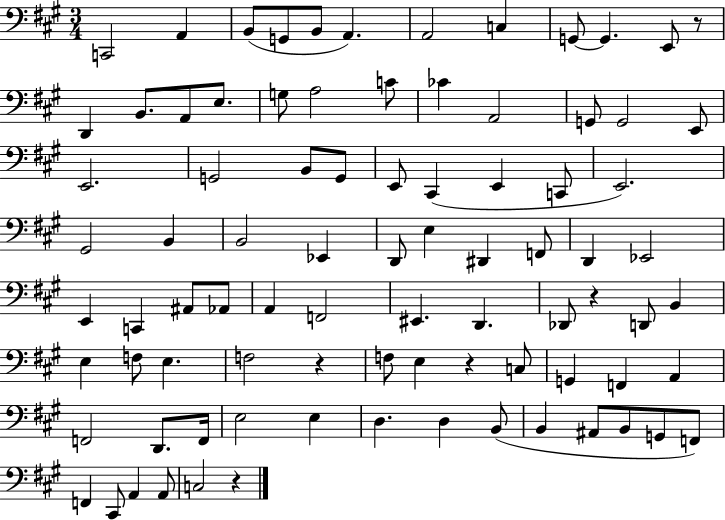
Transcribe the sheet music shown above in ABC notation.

X:1
T:
M:3/4
L:1/8
K:A clef=bass
=C,,4 A,,2 | (B,, =G,, B,, A,,3) | A,,4 =C,2 | =G,,- =G,,3 E,, z |
D,,2 B,,3/2 A,, E,3/2 | =G, A,4 =C | _C2 A,,4 | =G,, =G,,4 E,, |
E,,6 | =G,,4 B,, =G,, | E,, (C,,2 E,,2 =C,, | E,,6) |
G,,4 B,,2 | B,,4 _E,,2 | D,, E,2 ^D,,2 =F,, | D,,2 _E,,4 |
E,,2 =C,,2 ^A,, _A,, | A,,2 =F,,4 | ^E,,3 D,,3 | _D,, z2 =D,, B,,2 |
E,2 =F, E,3 | =F,4 z2 | =F, E,2 z2 =C, | =G,,2 =F,,2 A,,2 |
=F,,4 D,,3/2 =F,,/2 | E,4 E,2 | D,3 D,2 (B,, | B,,2 ^A,, B,, =G,, =F,,) |
=F,,2 C,, A,,2 A,, | =C,4 z2 |]